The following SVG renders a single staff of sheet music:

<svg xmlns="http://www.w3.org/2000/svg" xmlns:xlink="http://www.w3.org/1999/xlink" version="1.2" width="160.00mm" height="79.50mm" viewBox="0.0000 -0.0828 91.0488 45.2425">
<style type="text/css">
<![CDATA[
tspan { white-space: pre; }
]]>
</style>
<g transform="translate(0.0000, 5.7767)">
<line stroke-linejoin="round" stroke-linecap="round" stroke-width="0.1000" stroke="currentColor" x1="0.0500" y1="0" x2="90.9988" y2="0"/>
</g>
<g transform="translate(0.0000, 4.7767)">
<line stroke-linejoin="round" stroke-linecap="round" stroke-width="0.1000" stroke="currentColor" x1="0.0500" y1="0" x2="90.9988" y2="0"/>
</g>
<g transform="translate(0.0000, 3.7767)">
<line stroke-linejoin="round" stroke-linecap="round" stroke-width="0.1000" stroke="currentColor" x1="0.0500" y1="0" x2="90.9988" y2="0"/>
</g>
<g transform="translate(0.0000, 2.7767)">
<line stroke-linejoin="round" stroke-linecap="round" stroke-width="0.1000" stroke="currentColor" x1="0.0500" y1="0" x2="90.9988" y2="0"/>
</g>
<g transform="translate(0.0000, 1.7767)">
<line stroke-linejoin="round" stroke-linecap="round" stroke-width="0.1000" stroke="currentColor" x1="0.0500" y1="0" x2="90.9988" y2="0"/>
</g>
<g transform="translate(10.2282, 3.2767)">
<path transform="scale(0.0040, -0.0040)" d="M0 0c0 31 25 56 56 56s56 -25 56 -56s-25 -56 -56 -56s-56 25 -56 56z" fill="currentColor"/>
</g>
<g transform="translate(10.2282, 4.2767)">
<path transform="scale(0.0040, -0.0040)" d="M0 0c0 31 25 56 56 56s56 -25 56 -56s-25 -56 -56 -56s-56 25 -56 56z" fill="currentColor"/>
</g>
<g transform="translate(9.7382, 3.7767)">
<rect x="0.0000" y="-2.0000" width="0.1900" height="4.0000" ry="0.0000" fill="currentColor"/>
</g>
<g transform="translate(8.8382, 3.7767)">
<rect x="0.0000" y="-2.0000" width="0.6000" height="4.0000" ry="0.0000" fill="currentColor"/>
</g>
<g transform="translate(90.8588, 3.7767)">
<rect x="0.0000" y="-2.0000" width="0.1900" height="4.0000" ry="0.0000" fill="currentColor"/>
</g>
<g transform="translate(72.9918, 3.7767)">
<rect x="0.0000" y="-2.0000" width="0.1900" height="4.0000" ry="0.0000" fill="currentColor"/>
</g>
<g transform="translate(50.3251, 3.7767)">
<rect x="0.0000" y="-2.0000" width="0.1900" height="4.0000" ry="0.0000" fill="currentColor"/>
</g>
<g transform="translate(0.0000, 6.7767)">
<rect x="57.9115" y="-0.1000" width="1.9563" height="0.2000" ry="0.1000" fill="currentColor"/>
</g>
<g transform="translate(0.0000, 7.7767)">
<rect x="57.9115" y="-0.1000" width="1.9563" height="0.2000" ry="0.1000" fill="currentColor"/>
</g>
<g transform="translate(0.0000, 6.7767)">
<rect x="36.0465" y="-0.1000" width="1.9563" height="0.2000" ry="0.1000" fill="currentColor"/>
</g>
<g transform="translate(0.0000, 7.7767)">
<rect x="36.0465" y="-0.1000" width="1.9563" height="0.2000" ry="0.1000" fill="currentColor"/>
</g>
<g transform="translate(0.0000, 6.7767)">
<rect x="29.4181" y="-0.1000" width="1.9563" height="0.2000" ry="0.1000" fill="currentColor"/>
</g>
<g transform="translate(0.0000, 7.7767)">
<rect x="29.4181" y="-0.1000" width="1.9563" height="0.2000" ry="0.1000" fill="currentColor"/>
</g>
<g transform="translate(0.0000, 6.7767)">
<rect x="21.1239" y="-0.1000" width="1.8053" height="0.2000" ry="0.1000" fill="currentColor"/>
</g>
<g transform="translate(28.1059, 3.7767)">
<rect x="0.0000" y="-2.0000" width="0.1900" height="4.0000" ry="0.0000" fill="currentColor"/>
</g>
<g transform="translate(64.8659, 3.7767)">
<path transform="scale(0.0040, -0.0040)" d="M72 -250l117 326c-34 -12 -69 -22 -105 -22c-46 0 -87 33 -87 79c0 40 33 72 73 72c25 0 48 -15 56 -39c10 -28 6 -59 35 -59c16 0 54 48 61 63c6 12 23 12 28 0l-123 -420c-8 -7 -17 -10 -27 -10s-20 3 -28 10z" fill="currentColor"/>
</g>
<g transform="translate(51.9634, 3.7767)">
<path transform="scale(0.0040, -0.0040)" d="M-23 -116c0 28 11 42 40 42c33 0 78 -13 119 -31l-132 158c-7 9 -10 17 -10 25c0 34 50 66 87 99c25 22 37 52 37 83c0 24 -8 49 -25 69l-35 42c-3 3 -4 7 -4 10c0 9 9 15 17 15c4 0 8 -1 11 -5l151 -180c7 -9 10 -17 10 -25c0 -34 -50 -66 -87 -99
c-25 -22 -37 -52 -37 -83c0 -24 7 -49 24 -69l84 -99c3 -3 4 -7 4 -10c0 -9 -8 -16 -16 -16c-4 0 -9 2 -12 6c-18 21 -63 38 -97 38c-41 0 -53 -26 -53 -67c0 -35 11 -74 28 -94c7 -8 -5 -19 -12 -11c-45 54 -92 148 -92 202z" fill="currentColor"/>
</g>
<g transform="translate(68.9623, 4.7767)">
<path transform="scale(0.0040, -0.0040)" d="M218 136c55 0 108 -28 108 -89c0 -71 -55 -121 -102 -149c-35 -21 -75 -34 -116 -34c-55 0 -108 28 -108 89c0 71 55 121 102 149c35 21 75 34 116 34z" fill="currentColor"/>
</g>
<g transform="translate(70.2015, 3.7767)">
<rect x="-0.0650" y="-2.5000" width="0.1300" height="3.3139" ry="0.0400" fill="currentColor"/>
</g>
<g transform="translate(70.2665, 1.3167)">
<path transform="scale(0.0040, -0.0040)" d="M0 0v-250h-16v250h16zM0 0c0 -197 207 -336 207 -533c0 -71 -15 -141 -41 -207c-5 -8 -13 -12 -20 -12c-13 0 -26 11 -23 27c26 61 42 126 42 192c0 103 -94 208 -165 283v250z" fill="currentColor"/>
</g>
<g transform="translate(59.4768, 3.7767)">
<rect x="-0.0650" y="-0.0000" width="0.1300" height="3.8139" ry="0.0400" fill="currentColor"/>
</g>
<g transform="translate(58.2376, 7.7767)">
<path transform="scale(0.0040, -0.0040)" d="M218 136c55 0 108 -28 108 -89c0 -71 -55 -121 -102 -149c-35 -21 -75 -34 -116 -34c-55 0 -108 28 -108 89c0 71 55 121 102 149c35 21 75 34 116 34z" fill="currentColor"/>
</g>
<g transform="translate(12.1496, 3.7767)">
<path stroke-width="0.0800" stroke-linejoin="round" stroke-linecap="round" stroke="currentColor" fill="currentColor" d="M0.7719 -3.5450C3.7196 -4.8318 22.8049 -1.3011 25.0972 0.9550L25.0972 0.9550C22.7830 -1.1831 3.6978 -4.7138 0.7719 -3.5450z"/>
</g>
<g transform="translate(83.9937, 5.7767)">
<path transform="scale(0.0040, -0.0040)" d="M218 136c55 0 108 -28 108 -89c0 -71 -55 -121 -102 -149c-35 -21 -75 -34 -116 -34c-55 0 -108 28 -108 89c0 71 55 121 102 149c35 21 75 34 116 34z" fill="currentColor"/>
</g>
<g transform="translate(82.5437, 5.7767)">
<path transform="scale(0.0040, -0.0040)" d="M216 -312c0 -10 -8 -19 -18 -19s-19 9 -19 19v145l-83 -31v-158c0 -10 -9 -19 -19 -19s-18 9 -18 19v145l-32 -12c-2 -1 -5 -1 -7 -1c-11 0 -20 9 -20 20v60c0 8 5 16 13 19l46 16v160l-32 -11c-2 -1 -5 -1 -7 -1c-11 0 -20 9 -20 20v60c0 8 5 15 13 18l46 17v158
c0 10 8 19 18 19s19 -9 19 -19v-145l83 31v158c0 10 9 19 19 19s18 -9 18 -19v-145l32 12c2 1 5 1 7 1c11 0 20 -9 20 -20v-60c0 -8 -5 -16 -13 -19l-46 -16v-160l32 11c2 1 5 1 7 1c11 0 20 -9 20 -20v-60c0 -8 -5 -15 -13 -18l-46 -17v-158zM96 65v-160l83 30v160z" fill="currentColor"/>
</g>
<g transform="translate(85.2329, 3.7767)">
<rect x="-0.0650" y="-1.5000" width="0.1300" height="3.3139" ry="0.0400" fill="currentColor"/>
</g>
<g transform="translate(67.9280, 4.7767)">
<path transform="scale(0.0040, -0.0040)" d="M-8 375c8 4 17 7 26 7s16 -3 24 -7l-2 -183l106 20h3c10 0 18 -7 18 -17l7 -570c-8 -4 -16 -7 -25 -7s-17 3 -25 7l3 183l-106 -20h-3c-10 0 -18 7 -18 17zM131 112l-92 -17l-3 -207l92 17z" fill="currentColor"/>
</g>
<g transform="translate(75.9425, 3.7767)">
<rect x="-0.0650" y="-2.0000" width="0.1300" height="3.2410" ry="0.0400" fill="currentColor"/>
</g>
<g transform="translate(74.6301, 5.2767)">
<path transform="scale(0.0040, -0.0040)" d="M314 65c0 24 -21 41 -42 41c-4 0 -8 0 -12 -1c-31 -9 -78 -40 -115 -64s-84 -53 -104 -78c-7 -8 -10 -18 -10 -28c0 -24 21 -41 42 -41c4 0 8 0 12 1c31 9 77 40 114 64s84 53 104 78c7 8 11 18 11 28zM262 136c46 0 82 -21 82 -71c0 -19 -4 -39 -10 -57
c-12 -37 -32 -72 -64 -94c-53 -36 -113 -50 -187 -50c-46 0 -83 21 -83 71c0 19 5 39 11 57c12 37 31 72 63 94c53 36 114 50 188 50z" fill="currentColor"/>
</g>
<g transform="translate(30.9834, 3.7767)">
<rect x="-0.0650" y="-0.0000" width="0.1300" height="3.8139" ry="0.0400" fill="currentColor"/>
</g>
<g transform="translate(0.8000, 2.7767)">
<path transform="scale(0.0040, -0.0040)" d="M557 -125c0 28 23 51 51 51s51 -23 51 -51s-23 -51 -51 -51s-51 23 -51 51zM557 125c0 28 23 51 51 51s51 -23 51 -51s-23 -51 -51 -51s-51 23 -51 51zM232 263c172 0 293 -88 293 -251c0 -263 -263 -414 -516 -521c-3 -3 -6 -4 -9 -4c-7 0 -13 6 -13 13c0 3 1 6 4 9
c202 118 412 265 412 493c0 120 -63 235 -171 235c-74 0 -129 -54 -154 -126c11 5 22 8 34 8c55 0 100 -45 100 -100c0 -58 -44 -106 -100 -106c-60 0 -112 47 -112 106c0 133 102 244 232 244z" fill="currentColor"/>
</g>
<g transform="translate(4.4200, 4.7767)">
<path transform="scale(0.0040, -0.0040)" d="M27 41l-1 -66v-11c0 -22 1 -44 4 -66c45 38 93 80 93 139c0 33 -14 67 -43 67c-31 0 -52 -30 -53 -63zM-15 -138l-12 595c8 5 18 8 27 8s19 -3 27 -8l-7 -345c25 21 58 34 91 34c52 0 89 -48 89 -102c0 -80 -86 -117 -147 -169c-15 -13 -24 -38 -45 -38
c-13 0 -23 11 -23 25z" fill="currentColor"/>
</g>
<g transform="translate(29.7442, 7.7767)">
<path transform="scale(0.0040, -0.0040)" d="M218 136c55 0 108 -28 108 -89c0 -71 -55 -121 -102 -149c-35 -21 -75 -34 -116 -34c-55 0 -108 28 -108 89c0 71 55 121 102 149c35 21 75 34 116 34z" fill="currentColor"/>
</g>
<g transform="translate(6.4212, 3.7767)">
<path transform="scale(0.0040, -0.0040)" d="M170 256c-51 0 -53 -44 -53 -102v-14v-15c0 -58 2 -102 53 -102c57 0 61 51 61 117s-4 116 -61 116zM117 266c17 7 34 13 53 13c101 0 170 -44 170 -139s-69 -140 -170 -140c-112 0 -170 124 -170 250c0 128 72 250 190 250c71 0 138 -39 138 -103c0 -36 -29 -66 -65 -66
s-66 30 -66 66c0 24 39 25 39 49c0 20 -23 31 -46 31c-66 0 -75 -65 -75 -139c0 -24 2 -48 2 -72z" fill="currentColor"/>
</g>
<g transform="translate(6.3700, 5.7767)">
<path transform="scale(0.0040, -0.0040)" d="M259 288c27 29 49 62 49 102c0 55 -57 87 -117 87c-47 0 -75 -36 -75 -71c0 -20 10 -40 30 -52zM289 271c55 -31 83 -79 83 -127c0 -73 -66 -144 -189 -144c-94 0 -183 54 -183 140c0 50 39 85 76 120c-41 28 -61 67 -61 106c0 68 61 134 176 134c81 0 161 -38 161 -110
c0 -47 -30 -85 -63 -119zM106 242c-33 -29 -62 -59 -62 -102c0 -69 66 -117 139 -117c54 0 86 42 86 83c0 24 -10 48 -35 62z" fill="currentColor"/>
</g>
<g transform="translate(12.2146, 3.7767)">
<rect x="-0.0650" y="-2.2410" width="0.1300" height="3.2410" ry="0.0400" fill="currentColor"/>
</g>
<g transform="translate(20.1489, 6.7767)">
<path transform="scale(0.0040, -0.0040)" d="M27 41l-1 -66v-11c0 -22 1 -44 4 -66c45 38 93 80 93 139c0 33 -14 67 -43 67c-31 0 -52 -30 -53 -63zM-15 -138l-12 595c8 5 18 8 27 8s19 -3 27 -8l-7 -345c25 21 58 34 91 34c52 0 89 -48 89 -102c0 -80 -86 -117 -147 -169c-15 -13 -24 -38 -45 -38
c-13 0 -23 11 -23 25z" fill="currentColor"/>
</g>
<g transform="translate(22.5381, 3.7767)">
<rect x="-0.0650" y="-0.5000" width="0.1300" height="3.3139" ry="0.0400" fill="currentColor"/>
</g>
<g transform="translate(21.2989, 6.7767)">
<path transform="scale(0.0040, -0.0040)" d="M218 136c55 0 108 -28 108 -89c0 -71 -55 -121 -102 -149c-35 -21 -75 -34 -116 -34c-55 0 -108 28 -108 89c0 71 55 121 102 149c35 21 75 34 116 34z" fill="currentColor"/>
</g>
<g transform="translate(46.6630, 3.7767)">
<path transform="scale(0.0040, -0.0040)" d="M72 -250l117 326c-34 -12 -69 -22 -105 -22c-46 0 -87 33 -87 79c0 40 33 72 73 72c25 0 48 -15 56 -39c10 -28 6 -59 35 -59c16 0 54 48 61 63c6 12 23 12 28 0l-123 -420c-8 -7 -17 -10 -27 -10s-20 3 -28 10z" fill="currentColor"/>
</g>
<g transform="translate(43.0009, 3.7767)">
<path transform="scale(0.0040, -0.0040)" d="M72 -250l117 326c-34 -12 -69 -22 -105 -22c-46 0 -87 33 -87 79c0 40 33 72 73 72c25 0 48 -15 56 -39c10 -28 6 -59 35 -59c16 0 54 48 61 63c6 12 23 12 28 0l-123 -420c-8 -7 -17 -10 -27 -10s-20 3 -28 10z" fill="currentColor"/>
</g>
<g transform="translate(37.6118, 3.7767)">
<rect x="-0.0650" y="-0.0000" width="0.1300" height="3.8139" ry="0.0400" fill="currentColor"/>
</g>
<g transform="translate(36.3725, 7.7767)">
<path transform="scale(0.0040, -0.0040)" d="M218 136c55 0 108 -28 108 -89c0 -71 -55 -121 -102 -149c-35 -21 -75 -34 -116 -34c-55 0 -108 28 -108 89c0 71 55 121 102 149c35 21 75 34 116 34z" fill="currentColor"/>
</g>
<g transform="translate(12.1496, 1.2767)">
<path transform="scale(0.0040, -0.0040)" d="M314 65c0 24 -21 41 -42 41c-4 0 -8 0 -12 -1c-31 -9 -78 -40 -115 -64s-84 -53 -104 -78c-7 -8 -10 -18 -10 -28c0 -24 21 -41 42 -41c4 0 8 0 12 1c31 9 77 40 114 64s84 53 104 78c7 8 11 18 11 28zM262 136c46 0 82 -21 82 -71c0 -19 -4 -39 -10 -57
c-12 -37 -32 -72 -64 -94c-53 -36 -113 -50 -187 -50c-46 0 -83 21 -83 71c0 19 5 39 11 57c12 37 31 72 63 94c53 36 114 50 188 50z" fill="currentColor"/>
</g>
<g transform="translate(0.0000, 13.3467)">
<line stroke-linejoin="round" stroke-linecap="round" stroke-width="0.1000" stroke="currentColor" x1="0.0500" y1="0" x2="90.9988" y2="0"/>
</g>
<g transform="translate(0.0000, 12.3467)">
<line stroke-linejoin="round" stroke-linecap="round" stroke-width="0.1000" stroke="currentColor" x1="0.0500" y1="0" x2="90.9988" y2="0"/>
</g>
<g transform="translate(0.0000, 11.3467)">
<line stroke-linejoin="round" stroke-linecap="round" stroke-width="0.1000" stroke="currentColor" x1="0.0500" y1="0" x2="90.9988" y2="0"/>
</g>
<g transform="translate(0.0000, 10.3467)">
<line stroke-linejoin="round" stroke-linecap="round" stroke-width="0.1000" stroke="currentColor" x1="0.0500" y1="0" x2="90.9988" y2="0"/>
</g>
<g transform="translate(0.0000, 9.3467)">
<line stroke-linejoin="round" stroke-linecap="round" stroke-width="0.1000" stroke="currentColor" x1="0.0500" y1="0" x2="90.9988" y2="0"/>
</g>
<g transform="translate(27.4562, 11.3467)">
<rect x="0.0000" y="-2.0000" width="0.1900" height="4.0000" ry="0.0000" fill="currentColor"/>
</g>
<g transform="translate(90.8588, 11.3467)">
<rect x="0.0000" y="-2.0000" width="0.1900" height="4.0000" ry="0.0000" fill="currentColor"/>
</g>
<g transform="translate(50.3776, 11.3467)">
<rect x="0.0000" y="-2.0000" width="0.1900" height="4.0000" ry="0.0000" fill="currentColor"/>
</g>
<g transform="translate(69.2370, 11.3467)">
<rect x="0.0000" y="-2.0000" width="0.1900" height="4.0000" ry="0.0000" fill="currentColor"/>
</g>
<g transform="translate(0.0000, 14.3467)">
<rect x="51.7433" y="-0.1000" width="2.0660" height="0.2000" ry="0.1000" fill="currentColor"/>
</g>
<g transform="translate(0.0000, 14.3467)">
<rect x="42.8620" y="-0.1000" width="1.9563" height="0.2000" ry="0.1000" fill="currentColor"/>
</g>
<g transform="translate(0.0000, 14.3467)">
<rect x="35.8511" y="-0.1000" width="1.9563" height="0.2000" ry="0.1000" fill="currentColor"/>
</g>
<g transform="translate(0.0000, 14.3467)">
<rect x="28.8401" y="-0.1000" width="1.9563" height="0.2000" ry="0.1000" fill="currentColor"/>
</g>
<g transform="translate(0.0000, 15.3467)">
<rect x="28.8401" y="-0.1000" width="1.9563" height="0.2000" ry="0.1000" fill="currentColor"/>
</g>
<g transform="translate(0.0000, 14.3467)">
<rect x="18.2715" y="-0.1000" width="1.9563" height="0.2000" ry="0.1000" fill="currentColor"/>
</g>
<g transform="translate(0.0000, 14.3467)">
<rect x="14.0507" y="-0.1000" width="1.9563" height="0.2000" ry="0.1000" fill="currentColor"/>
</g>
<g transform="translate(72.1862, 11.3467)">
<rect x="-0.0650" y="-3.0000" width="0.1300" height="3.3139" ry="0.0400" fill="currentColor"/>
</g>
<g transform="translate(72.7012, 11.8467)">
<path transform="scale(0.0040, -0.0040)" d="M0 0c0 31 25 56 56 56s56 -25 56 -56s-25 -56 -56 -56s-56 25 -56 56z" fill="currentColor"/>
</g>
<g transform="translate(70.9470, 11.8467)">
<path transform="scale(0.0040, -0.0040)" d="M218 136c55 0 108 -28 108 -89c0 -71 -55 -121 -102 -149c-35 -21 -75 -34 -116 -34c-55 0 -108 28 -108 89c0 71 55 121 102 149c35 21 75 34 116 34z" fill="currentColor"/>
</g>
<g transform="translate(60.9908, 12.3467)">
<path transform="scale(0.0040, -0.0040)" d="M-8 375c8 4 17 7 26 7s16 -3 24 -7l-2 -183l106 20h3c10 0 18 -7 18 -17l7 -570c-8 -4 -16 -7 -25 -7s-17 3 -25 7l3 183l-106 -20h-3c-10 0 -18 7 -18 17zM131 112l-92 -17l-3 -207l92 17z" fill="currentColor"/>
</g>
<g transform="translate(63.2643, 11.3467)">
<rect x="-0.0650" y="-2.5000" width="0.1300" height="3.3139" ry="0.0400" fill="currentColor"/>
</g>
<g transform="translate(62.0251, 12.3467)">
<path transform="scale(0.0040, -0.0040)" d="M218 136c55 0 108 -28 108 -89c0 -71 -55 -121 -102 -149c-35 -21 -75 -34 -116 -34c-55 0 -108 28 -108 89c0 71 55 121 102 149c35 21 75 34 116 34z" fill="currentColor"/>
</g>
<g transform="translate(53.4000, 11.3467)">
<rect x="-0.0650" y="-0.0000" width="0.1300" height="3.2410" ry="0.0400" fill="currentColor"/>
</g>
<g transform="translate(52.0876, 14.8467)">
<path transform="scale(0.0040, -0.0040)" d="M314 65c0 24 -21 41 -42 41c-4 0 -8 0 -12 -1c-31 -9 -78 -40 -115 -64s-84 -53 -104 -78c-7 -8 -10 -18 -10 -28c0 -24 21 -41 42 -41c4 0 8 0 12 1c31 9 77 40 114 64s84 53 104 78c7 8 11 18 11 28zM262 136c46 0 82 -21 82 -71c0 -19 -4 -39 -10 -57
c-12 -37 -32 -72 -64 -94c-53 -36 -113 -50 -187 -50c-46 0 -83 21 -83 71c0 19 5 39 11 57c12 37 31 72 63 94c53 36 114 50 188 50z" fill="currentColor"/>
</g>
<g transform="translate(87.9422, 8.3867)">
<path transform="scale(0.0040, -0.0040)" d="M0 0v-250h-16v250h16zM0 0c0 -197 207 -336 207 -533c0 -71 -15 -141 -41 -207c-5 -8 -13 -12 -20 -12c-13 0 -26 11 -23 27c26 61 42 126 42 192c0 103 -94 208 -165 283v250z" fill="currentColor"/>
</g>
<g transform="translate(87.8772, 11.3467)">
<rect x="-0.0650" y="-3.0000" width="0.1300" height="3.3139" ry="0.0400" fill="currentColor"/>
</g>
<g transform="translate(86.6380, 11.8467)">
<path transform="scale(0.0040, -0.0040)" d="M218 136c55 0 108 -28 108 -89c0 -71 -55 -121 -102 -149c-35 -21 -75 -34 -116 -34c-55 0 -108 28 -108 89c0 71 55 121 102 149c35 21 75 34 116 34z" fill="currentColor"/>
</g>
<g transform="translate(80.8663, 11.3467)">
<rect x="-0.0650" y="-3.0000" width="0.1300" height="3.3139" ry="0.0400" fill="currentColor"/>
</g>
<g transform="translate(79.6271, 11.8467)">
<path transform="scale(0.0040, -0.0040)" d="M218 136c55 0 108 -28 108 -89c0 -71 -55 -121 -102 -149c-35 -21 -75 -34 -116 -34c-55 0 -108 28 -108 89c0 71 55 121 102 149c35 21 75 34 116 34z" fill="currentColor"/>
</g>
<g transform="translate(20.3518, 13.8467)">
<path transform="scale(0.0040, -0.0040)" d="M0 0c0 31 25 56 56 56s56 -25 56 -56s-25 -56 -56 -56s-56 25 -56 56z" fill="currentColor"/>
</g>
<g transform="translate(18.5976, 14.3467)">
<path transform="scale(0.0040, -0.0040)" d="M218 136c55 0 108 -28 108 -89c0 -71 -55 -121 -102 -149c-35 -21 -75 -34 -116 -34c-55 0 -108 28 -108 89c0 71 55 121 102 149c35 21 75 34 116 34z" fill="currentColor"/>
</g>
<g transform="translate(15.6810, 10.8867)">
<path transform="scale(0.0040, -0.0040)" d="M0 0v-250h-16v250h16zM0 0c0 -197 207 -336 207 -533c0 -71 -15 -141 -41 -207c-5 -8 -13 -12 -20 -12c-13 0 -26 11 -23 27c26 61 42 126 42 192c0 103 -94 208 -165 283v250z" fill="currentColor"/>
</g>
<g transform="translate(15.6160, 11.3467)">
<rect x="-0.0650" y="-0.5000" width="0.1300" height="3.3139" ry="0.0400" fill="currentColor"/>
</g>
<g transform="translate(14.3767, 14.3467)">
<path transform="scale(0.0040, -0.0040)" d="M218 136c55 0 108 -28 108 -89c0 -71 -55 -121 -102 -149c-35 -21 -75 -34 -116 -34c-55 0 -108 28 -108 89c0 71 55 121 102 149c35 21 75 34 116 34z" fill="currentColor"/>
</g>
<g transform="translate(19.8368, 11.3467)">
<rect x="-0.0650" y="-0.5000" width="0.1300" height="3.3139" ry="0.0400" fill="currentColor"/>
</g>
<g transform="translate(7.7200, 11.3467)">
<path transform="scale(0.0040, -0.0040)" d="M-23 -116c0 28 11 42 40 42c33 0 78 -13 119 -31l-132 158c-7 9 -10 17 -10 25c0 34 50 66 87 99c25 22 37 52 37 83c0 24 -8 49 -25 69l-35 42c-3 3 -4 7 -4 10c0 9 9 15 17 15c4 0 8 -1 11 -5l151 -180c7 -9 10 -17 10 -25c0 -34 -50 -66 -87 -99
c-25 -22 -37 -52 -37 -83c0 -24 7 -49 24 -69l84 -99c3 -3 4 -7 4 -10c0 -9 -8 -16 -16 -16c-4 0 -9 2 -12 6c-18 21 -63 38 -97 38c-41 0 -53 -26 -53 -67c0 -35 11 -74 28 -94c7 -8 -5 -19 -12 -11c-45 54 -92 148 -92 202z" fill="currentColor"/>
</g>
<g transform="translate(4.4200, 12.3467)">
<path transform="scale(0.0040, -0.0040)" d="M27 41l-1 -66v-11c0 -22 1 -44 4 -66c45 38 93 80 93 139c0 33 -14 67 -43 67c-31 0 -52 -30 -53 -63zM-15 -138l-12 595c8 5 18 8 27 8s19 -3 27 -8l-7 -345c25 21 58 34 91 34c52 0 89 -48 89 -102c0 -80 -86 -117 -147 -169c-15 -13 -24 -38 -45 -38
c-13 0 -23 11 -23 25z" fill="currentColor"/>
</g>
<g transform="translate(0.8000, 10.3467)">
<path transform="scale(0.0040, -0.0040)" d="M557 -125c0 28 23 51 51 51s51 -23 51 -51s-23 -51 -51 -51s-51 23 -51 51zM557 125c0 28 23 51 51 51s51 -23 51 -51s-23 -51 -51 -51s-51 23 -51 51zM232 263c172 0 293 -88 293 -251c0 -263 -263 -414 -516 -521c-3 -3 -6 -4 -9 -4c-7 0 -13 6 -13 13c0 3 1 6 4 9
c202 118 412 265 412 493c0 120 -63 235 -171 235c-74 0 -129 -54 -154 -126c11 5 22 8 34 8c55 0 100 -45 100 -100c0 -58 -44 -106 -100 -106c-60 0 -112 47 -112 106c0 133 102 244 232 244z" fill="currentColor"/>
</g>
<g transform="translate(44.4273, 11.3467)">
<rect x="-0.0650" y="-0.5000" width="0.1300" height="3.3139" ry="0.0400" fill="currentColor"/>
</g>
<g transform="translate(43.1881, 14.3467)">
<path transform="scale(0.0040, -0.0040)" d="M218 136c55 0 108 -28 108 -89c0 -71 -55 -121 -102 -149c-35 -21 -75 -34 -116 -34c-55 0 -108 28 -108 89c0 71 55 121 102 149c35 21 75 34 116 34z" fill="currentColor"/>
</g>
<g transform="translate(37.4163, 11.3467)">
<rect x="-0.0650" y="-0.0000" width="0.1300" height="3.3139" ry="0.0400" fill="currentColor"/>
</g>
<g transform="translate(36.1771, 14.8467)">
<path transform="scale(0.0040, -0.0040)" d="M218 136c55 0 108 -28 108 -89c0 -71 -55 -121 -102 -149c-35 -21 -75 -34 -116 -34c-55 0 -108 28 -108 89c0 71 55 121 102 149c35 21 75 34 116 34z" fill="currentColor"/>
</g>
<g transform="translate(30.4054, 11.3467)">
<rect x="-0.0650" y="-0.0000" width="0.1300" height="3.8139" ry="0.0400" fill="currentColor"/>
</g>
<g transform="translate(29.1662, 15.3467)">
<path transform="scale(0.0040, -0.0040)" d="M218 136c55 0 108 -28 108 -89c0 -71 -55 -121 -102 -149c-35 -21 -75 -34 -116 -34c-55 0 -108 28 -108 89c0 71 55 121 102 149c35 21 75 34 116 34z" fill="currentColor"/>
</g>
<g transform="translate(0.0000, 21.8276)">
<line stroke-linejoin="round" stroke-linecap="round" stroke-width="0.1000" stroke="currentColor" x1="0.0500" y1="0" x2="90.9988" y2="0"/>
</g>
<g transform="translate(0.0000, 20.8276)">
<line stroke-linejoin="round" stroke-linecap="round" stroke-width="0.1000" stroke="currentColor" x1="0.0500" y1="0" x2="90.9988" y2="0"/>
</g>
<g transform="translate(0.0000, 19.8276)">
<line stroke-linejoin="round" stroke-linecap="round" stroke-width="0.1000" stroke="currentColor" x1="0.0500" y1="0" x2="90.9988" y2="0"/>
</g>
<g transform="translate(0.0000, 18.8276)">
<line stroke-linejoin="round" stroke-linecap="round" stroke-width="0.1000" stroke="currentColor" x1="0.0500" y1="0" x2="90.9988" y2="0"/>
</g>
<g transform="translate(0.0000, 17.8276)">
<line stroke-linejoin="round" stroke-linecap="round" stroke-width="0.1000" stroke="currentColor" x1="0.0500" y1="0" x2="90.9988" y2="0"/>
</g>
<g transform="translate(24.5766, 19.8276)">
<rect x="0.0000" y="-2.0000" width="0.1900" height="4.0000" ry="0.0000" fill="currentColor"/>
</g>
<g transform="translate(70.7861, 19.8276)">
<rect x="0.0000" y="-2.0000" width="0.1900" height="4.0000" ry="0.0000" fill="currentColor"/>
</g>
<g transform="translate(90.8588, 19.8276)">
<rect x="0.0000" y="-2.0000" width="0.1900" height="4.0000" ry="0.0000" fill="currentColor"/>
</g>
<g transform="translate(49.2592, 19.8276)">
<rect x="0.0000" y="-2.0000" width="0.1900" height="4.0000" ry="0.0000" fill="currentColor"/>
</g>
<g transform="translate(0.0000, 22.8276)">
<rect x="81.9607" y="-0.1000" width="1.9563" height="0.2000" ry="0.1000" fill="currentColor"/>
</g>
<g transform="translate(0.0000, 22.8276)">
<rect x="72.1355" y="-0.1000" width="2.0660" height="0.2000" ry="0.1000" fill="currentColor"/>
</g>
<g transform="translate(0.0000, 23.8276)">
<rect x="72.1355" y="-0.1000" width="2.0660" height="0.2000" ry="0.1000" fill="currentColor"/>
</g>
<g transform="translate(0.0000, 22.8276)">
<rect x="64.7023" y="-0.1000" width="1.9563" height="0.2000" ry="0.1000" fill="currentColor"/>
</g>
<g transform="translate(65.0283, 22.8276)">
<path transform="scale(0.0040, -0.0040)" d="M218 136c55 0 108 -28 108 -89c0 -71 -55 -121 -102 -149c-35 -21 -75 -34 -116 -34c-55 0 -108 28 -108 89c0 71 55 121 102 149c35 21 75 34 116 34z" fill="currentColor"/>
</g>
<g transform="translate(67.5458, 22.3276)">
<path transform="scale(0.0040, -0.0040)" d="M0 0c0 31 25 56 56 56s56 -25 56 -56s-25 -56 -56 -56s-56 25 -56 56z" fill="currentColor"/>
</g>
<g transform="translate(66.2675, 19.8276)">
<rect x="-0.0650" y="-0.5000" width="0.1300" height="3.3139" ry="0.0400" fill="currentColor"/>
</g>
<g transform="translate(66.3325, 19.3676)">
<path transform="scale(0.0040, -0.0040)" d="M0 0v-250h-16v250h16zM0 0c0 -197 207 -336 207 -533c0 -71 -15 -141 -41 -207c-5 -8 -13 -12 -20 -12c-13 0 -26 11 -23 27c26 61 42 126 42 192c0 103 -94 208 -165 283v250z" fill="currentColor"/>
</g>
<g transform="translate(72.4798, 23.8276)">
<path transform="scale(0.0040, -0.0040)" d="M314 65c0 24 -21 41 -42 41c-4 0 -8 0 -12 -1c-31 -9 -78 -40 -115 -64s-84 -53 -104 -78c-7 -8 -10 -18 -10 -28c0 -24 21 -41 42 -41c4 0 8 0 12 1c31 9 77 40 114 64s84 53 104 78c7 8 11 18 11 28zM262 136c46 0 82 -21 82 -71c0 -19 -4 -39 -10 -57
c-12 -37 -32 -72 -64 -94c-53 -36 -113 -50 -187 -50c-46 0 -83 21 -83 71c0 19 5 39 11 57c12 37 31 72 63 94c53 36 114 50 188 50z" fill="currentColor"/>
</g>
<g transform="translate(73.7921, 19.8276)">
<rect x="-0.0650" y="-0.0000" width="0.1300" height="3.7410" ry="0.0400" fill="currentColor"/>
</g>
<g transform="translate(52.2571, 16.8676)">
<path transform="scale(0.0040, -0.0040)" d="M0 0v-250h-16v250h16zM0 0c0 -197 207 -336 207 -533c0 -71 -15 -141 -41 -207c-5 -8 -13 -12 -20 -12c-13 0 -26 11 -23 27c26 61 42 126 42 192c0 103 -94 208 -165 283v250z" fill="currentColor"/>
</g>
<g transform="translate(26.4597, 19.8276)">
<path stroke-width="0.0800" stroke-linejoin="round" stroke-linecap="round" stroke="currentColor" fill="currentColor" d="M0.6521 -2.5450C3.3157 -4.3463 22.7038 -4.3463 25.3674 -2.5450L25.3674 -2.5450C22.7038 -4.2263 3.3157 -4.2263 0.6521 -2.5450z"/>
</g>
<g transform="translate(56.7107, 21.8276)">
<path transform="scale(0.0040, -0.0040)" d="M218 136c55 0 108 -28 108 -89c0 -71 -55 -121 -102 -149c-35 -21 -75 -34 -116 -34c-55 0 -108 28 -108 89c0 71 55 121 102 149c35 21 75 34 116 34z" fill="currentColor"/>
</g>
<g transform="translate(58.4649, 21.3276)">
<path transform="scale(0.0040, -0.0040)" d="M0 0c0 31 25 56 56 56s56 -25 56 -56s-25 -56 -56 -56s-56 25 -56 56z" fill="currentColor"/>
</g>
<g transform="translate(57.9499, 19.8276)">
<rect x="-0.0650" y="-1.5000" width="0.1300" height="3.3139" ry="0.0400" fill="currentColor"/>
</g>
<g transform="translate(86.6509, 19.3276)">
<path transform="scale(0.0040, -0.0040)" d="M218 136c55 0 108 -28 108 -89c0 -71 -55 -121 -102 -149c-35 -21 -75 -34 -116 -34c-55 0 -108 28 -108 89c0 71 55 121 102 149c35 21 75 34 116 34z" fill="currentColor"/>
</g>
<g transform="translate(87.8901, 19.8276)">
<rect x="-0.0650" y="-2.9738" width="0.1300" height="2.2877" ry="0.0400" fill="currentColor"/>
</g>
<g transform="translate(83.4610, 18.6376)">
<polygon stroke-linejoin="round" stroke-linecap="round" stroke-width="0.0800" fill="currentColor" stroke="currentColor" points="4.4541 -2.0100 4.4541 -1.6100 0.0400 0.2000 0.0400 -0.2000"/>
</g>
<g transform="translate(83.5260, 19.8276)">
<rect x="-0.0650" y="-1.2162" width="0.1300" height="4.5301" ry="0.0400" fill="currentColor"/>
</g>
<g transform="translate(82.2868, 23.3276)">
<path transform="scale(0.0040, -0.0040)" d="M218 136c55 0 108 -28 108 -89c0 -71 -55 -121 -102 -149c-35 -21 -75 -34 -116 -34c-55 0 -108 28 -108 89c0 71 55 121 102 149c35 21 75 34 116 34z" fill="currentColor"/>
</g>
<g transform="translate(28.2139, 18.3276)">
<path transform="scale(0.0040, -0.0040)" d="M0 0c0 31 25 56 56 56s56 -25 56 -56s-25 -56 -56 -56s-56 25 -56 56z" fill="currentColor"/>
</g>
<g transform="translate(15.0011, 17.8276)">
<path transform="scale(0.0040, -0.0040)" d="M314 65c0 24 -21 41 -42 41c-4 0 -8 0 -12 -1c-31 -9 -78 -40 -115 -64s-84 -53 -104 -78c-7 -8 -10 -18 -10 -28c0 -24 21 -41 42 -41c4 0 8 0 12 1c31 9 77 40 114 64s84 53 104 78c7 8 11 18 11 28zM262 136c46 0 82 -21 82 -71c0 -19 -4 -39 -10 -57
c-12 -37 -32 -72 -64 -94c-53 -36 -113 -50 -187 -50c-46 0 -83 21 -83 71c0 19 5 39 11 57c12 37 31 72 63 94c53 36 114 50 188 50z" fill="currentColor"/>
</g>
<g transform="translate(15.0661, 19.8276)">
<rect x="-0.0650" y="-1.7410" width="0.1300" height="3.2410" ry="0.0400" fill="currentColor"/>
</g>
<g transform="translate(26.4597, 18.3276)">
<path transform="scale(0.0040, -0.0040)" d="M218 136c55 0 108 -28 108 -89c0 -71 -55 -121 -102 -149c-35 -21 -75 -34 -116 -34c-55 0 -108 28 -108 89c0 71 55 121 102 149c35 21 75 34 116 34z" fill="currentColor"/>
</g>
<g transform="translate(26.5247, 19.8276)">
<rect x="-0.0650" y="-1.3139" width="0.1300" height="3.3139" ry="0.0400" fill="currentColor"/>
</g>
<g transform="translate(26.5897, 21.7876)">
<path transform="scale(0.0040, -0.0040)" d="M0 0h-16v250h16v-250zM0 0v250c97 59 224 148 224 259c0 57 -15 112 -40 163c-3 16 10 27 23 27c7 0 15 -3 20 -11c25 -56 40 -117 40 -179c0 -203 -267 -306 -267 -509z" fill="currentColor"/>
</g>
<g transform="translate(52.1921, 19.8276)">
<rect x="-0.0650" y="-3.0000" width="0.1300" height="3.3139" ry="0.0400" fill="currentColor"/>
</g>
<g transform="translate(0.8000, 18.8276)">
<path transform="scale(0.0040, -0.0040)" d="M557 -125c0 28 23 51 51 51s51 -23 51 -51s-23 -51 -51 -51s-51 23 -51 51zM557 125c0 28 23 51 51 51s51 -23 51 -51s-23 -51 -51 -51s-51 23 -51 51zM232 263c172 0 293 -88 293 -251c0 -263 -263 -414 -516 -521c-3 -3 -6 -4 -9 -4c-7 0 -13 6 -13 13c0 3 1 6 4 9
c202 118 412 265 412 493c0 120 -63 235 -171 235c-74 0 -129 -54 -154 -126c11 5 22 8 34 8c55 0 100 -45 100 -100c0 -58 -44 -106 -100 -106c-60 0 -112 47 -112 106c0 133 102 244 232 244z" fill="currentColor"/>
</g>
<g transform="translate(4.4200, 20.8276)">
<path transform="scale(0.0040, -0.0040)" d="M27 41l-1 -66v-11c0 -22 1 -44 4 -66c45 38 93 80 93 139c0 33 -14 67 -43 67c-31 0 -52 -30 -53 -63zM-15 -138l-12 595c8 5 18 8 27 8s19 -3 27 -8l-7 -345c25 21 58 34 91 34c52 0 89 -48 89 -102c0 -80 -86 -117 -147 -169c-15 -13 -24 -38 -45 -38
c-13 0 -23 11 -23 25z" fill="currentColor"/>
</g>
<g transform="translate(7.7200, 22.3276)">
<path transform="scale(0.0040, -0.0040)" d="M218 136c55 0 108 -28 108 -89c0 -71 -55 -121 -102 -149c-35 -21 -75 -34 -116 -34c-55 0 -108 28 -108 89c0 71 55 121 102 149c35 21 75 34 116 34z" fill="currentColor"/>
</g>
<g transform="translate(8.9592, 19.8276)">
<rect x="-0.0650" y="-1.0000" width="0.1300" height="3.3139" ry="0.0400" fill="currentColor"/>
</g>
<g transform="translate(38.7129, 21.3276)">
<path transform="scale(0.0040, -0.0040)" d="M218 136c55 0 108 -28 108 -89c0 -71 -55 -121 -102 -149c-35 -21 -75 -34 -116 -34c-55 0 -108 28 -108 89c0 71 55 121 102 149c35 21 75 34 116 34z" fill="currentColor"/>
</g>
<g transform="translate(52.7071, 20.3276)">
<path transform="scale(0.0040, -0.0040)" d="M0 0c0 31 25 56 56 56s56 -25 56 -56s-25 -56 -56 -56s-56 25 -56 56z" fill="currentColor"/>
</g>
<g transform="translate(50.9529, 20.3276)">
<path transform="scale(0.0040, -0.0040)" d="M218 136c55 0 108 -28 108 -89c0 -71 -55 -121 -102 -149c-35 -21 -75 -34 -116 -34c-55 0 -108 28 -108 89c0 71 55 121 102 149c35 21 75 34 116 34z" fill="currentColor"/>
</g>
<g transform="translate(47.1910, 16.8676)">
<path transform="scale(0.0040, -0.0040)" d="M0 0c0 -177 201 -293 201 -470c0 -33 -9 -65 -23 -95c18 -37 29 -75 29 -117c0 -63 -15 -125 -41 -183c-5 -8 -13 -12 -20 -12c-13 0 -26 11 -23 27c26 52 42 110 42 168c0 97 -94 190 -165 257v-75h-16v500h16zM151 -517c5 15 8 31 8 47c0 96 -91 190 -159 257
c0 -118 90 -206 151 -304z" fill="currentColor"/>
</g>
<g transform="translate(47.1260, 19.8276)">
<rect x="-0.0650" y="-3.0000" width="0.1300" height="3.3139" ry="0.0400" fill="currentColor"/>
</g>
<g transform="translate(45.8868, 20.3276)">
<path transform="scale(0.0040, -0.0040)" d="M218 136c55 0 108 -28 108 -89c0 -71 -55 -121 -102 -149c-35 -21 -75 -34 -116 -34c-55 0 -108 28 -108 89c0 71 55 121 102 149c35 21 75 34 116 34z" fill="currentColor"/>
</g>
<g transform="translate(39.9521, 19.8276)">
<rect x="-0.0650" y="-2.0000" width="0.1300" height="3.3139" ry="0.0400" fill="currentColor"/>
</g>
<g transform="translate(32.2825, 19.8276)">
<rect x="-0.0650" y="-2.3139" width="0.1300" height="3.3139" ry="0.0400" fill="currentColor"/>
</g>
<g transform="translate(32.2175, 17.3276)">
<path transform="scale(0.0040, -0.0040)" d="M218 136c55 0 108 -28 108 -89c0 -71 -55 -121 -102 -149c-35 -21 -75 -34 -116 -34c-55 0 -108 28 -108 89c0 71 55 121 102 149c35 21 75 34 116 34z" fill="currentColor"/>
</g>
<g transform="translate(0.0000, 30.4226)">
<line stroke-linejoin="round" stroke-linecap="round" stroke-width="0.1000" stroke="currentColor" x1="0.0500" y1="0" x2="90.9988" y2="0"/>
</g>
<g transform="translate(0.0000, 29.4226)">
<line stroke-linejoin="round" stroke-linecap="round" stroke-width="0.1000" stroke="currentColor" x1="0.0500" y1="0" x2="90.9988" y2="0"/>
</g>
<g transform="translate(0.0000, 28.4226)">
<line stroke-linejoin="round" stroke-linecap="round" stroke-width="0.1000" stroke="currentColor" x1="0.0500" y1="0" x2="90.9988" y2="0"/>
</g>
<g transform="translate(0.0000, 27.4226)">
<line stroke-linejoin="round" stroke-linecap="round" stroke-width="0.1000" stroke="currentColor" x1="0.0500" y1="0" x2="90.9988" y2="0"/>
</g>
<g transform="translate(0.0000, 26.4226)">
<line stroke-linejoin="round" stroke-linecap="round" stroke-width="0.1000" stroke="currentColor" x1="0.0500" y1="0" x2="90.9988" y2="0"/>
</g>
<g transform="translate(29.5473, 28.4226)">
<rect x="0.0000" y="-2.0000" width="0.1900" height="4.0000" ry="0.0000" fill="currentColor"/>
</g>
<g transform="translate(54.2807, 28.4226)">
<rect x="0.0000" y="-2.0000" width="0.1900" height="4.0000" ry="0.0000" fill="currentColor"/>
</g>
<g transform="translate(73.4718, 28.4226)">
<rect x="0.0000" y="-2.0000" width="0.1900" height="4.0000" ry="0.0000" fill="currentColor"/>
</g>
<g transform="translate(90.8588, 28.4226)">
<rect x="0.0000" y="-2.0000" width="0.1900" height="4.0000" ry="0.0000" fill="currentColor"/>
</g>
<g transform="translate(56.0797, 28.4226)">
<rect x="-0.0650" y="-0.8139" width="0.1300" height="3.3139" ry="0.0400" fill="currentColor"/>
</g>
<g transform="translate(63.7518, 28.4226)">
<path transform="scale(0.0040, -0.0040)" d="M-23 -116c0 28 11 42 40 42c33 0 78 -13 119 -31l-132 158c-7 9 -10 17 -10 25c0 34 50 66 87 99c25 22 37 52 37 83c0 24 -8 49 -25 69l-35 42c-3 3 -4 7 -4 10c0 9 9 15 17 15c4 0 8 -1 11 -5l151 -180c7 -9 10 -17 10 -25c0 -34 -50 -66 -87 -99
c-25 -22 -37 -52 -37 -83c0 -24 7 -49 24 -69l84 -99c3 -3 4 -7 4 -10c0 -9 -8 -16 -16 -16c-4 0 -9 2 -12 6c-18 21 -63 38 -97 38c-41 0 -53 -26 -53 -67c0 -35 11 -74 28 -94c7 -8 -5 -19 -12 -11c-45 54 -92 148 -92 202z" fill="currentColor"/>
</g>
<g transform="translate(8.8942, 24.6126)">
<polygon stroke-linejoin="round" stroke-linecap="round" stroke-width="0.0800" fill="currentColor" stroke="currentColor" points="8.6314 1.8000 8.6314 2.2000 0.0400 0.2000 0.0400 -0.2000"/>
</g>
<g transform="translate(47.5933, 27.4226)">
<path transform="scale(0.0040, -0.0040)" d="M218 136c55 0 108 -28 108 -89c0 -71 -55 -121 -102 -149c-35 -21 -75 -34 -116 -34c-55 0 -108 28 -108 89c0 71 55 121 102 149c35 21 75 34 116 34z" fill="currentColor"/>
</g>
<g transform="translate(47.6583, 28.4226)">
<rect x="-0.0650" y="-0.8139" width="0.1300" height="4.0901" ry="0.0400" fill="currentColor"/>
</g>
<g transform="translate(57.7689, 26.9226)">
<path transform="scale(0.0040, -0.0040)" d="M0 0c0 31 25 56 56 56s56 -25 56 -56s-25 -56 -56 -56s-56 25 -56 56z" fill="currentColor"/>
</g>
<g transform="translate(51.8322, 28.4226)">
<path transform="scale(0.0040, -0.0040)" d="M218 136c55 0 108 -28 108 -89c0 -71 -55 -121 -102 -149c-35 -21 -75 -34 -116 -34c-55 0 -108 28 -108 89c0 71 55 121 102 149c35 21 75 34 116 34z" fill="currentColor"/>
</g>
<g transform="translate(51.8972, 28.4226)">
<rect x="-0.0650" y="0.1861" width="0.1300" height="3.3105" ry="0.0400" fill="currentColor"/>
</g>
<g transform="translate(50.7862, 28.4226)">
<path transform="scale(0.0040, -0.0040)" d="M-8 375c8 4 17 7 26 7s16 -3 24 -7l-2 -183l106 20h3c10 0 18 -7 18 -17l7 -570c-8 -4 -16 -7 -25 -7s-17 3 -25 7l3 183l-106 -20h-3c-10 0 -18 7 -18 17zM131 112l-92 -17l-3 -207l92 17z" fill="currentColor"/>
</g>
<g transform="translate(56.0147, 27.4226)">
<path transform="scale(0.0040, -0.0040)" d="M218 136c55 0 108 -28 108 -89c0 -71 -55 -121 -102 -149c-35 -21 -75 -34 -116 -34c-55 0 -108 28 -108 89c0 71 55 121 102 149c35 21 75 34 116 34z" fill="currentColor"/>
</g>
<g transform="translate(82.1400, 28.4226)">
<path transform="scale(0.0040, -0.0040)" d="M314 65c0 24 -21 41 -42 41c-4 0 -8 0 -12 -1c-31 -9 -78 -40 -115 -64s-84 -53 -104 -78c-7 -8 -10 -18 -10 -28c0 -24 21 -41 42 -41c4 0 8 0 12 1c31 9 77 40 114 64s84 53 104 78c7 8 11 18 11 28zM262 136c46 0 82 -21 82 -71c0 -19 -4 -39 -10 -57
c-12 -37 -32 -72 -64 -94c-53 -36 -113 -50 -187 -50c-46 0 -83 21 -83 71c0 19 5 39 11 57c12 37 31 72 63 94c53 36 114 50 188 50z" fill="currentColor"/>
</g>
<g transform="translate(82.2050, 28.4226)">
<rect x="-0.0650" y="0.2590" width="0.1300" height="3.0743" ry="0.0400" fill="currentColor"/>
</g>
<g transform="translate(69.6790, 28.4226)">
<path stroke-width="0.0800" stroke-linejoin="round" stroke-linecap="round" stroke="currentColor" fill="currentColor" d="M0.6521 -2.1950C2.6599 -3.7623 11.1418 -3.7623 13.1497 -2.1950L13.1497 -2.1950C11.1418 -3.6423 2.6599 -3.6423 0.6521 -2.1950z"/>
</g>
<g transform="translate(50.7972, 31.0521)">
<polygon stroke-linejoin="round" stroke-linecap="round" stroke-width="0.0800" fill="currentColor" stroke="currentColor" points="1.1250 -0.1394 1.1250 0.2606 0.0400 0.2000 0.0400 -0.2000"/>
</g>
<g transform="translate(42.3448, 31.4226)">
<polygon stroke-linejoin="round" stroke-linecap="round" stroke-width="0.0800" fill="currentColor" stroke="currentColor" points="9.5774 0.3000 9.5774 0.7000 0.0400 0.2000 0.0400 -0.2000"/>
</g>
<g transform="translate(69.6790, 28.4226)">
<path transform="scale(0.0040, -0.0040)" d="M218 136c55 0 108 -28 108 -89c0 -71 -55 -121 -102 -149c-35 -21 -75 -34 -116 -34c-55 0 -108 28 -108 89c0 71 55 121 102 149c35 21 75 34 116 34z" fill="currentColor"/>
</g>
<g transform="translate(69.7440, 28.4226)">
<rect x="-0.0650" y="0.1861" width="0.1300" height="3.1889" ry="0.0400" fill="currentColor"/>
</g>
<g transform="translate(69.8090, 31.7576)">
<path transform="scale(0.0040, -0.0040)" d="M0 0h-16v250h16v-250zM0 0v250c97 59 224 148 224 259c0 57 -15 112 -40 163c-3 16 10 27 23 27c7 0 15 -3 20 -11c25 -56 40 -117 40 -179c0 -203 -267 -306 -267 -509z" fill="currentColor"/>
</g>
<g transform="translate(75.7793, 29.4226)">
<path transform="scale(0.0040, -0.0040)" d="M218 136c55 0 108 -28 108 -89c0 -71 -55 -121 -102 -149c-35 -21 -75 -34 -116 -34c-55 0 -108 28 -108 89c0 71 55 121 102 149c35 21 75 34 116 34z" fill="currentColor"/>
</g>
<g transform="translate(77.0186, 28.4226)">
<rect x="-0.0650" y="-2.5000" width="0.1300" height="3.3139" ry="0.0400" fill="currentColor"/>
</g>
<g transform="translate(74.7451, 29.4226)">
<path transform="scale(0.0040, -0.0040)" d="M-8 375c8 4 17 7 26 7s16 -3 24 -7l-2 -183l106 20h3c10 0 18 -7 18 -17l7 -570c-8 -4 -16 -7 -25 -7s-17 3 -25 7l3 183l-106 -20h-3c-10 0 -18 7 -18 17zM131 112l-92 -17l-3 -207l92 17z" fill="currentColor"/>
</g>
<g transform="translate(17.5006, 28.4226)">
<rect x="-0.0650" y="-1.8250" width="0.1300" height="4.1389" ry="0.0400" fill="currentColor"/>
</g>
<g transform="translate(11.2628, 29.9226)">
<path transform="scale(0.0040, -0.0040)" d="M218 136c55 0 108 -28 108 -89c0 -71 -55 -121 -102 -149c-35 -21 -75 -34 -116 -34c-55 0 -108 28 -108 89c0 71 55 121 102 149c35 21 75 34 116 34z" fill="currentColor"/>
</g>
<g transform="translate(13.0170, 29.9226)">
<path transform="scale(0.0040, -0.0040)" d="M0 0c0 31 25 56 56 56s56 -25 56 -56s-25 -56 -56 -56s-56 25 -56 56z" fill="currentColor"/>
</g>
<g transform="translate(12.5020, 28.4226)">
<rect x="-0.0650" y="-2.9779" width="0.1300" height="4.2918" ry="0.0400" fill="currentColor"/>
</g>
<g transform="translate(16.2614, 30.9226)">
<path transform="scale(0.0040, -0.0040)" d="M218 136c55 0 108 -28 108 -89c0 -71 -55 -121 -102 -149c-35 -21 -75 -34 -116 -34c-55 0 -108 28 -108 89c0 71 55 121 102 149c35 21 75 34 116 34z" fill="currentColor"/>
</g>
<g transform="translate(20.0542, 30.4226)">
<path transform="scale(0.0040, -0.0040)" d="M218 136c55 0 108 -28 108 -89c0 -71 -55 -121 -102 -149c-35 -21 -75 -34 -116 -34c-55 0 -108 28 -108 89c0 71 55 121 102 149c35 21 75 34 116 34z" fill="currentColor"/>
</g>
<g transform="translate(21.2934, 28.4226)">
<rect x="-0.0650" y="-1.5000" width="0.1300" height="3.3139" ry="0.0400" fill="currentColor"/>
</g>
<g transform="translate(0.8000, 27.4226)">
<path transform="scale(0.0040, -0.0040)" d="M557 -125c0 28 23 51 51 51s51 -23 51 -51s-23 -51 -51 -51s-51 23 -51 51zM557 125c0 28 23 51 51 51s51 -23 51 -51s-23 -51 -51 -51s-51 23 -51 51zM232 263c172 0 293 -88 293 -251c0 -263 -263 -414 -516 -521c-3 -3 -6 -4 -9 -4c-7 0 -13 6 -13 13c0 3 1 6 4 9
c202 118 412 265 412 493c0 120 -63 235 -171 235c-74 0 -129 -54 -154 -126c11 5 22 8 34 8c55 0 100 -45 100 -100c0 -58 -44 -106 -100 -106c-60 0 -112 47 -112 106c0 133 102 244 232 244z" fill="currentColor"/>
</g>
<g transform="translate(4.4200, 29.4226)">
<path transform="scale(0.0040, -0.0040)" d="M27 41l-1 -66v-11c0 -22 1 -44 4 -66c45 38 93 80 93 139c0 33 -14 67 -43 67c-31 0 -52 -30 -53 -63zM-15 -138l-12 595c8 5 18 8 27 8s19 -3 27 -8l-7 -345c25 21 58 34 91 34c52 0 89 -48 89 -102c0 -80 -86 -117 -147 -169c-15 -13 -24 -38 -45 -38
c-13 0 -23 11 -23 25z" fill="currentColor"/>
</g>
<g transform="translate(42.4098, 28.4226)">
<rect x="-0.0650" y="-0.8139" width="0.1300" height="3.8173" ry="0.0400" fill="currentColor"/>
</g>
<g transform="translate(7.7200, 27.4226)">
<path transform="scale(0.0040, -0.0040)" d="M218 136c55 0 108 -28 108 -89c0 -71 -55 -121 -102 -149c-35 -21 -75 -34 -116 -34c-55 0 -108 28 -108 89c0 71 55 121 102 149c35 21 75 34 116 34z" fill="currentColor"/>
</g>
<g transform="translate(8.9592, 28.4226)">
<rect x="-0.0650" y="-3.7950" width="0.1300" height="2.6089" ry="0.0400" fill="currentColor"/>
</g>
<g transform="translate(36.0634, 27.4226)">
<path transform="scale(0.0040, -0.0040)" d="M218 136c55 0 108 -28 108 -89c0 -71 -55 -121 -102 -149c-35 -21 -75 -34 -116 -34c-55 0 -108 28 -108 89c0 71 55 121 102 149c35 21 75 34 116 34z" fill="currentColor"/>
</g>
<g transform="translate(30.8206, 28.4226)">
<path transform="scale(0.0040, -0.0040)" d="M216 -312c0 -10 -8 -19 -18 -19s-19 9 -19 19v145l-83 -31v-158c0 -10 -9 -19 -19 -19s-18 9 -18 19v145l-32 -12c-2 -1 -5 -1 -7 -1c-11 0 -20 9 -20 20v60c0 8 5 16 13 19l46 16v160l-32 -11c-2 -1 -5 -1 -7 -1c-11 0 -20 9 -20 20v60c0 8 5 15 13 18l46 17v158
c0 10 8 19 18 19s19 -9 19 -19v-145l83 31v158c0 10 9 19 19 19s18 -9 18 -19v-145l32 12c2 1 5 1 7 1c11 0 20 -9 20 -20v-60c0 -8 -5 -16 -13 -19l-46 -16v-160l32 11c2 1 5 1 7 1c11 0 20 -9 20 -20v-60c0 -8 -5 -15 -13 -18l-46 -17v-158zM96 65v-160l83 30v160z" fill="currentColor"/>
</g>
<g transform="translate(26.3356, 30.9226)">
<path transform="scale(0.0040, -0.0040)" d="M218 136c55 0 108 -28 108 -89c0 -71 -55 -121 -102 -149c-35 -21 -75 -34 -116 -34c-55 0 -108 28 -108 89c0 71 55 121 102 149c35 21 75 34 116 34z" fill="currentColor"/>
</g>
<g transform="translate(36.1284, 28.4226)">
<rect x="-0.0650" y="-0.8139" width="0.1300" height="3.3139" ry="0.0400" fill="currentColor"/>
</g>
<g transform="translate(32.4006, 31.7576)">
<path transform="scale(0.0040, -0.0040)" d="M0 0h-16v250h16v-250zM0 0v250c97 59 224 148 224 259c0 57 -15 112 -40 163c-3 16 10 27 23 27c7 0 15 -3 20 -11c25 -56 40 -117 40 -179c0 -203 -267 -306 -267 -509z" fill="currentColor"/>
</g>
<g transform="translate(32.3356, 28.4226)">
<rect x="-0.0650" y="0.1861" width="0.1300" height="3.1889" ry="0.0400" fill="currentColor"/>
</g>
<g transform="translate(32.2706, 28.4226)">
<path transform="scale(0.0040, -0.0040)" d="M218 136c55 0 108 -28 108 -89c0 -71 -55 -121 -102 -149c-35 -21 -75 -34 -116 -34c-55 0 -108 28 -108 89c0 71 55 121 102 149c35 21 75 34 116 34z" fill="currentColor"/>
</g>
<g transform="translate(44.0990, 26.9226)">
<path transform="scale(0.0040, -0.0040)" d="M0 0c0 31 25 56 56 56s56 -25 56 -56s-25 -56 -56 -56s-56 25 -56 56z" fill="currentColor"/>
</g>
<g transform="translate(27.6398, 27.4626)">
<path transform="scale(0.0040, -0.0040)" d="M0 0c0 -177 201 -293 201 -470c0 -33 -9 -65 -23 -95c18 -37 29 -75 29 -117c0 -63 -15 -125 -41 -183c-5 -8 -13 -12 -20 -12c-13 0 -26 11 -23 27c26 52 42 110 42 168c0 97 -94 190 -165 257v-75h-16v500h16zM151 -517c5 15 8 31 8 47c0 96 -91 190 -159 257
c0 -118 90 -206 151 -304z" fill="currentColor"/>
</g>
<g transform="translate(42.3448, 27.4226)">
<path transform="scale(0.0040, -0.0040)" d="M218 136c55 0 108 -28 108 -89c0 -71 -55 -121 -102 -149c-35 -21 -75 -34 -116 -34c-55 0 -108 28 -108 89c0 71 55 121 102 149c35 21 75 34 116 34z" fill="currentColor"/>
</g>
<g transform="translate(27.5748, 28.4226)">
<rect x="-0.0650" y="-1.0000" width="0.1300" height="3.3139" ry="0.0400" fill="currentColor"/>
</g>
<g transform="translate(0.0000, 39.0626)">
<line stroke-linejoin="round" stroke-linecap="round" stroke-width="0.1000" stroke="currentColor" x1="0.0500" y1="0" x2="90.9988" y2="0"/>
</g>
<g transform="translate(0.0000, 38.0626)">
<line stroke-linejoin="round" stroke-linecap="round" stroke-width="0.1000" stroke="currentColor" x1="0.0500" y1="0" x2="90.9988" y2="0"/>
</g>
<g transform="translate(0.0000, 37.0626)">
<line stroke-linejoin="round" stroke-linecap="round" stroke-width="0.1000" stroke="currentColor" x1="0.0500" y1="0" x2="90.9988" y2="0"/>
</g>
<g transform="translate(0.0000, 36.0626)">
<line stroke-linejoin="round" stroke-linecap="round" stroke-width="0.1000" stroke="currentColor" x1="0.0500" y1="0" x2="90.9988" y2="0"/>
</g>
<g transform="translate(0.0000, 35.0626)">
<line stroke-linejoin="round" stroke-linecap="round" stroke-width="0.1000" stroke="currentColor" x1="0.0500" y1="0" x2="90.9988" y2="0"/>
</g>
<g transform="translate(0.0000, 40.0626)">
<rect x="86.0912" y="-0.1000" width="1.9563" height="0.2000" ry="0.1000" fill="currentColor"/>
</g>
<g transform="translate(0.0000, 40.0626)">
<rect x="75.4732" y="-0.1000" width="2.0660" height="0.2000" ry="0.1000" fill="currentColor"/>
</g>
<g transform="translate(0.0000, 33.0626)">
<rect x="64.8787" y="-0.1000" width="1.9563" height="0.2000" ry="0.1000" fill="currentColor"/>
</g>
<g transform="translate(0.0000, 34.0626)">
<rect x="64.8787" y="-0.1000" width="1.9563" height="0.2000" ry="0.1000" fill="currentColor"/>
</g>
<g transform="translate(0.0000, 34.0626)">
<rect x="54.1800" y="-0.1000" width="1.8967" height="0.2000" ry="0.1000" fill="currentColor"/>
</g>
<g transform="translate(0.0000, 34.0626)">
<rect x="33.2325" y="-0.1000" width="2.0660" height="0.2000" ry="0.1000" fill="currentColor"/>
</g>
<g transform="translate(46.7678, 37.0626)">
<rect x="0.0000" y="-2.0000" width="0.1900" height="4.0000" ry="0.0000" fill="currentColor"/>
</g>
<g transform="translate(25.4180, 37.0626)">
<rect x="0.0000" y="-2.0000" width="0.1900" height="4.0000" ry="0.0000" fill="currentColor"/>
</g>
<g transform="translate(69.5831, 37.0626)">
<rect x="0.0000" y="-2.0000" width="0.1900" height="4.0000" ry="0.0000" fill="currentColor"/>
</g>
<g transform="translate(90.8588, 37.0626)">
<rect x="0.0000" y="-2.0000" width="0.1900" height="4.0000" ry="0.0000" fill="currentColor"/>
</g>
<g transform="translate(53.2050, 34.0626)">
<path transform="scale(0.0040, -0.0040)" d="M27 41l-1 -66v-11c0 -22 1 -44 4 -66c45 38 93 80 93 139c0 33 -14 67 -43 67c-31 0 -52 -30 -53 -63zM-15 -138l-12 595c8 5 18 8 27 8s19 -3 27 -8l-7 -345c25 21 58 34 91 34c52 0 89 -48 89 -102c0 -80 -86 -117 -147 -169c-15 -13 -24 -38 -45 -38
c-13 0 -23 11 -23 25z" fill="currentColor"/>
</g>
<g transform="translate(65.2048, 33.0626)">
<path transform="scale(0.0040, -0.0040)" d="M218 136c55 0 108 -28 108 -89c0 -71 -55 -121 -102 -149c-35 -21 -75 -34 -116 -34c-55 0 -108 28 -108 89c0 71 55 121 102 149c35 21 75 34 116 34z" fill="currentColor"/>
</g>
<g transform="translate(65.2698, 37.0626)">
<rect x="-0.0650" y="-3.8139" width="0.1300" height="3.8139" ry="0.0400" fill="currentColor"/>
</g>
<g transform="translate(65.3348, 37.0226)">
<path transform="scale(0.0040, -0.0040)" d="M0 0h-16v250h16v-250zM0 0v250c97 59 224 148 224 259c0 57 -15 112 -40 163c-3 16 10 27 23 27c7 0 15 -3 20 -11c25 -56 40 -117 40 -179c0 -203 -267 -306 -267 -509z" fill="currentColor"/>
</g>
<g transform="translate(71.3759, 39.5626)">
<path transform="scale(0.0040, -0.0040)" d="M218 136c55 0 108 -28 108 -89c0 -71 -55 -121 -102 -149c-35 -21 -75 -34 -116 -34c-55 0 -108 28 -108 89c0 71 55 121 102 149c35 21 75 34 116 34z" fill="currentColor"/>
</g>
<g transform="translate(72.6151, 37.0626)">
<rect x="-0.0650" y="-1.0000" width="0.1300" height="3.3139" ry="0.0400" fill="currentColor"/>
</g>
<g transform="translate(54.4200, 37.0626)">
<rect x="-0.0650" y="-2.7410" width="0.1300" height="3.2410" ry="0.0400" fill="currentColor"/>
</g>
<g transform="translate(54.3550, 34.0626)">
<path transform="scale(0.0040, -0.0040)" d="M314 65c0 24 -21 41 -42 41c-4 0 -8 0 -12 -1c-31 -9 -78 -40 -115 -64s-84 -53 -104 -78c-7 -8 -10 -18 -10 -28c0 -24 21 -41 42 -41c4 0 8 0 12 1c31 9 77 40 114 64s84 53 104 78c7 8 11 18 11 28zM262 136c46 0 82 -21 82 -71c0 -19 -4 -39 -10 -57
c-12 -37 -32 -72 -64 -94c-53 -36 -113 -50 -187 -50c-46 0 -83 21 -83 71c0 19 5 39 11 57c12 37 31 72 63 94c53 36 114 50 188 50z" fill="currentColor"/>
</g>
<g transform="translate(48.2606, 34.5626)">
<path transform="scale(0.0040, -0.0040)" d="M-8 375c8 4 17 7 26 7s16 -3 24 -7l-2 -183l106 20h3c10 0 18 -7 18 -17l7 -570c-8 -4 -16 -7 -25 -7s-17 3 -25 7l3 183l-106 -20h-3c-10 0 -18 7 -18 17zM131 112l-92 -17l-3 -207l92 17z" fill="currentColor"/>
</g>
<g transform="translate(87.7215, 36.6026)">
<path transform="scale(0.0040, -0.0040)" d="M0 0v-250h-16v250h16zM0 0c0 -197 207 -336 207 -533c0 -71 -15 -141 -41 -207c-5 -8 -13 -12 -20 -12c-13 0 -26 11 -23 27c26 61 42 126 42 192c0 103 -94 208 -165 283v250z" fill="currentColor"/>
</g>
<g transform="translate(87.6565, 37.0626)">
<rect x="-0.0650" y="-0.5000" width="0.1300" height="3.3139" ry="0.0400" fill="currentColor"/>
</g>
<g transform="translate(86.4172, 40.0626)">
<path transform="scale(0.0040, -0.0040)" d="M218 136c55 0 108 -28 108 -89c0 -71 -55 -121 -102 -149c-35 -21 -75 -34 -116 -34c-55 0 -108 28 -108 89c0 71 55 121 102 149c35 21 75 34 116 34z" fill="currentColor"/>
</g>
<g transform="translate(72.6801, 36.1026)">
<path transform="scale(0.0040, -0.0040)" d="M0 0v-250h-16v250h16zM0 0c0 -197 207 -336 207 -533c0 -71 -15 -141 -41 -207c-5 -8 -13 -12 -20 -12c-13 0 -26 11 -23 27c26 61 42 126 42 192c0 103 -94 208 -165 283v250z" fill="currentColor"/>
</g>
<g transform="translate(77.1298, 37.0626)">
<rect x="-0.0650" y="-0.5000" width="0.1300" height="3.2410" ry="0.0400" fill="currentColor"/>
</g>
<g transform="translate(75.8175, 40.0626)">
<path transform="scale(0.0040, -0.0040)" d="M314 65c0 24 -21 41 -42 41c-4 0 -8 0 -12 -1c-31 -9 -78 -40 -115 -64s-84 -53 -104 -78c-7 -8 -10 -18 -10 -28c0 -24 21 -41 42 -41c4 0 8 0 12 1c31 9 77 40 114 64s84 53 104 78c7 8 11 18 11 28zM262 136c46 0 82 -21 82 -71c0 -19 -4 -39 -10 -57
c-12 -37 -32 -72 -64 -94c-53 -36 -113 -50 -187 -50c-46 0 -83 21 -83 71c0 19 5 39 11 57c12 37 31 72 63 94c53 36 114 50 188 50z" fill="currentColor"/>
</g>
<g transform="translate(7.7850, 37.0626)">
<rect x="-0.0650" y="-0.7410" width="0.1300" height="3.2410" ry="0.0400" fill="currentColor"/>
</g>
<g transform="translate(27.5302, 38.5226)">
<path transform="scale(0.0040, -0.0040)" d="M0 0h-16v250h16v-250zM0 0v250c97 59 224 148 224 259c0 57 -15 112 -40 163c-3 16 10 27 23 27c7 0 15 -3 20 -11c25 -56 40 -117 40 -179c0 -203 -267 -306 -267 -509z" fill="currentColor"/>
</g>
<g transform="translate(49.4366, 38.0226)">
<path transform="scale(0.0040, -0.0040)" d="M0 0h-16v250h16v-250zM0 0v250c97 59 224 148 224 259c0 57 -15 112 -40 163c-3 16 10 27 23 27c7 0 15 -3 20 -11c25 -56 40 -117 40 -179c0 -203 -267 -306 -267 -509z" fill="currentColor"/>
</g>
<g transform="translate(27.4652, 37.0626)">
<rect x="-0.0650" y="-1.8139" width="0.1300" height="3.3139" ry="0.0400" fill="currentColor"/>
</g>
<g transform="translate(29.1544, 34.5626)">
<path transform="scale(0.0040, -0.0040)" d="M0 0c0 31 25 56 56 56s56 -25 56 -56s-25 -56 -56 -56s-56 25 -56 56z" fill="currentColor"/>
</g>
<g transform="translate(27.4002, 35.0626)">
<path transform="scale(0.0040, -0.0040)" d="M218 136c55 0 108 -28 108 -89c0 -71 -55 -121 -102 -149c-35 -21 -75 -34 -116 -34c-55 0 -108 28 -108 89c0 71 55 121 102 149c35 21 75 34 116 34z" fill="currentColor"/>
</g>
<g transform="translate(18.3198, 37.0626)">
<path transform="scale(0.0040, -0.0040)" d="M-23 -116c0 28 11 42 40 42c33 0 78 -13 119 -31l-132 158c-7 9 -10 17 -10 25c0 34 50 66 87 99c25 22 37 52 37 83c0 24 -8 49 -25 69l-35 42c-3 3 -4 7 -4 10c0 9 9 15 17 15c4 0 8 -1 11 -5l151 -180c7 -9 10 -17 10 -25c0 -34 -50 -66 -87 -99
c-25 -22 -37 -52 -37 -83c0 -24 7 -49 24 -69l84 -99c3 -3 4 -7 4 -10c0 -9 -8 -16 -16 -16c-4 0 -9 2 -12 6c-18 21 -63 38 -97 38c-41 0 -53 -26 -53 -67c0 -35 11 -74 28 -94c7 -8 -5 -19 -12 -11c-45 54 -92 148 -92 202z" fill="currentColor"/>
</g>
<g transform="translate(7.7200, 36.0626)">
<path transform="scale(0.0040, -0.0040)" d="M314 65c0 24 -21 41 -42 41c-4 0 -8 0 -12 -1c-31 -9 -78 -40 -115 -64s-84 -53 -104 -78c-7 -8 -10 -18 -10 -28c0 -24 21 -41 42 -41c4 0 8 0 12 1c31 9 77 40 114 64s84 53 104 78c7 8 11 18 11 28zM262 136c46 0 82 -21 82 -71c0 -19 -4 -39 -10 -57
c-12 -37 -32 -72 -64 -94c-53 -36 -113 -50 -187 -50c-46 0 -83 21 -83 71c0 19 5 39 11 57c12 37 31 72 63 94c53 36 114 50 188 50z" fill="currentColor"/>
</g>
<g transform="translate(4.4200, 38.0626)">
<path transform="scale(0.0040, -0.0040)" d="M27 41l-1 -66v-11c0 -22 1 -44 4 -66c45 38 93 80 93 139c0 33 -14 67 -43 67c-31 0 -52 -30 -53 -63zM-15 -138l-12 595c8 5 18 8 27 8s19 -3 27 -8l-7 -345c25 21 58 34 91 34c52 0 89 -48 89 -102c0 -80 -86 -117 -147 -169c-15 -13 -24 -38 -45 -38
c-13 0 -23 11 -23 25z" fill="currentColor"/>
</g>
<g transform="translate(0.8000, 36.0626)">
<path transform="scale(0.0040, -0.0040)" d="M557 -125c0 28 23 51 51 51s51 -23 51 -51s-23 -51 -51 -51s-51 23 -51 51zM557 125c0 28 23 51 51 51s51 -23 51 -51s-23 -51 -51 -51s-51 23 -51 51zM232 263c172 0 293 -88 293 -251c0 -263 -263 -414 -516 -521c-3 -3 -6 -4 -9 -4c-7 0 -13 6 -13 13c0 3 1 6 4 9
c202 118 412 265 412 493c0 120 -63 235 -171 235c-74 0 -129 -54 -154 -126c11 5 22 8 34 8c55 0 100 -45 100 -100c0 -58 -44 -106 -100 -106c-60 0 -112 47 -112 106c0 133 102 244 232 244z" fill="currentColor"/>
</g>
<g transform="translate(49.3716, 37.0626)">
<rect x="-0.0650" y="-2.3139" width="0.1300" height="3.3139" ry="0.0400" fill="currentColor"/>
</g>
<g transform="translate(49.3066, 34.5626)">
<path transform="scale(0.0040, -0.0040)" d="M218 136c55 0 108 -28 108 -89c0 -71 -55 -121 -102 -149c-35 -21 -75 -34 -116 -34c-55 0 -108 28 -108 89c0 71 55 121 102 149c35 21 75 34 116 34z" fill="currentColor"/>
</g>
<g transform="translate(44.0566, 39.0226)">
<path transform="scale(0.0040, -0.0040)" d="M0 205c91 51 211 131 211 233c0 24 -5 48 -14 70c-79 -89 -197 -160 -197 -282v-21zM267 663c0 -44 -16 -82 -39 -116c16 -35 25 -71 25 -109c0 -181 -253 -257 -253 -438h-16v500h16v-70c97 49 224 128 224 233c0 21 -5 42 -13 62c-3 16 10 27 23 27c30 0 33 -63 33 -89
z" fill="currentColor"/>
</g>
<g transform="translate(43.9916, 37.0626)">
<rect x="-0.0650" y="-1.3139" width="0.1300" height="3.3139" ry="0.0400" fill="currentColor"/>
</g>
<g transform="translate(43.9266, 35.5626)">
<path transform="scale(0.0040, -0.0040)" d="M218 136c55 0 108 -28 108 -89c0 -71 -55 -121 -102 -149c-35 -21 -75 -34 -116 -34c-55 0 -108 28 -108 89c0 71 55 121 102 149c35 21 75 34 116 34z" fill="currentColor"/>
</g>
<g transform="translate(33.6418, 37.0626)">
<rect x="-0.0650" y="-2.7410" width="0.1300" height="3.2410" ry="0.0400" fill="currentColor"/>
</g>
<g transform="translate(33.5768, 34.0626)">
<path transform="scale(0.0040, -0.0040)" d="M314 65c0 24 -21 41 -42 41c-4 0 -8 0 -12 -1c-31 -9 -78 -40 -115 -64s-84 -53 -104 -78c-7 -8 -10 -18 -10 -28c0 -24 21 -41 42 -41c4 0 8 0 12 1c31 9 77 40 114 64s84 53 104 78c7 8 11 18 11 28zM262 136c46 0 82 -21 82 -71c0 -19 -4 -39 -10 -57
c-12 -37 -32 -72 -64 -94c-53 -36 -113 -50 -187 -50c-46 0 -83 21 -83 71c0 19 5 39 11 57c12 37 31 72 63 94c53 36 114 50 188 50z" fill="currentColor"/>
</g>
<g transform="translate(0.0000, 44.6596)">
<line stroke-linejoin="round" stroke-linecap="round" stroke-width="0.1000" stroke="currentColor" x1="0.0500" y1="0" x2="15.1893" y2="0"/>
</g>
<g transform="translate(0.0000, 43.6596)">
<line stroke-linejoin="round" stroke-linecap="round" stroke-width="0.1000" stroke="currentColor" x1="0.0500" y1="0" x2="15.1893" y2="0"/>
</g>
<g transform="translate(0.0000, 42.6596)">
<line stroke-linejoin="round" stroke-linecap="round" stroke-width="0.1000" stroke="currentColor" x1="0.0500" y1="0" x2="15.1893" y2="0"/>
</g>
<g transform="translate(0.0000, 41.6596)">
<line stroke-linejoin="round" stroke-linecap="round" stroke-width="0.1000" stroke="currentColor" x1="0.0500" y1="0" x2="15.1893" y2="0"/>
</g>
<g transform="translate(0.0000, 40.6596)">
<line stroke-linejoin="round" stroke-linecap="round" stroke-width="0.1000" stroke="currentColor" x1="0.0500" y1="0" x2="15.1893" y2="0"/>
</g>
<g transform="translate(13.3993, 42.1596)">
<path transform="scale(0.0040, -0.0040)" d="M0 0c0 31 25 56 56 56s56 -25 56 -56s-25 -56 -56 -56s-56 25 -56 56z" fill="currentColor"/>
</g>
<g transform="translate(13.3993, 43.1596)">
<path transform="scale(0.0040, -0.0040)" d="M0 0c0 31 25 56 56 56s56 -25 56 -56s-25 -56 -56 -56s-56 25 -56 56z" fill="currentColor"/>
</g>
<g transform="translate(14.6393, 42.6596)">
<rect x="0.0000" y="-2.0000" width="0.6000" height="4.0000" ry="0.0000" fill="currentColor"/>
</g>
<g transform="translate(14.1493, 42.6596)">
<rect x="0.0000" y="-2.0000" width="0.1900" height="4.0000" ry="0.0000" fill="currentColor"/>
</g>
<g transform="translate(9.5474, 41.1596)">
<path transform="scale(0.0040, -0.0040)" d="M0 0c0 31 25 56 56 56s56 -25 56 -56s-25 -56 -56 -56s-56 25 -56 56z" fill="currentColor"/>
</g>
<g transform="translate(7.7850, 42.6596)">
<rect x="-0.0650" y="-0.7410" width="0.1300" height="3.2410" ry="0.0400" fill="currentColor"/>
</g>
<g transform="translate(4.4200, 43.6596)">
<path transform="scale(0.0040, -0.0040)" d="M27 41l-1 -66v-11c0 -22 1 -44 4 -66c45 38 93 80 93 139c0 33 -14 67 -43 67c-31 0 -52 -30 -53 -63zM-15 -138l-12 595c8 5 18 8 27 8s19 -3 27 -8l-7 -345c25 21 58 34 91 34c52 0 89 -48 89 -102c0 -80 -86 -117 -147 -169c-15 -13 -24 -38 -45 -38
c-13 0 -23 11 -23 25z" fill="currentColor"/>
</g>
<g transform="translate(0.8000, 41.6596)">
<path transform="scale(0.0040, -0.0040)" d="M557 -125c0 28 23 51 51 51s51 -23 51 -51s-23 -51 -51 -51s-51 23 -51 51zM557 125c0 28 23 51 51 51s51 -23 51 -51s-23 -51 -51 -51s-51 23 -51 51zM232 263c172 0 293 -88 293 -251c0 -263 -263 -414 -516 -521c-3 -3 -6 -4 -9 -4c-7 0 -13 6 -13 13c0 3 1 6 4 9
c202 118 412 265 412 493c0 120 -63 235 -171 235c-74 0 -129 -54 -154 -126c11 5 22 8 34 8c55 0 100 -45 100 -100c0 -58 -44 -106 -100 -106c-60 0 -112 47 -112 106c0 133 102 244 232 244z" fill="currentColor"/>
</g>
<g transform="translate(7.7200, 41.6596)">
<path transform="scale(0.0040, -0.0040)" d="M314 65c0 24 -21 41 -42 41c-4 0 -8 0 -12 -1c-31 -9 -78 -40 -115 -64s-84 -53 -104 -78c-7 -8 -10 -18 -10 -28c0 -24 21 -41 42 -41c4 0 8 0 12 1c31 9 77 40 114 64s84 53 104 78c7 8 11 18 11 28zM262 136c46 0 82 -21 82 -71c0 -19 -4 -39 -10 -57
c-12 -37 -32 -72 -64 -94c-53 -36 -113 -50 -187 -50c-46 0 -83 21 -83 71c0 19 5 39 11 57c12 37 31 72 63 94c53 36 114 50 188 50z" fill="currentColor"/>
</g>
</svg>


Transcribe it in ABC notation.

X:1
T:
M:6/8
L:1/8
K:F clef=bass
|: (B,4 _E,,2 | C,,2 C,,2) z z | z2 C,,2 z =B,, | A,,4 ^G,,2 |
z2 E,, E,,3 | C,,2 D,,2 E,,2 | D,,4 =B,,2 | C,3 C,2 C, |
F,,2 A,4 | (G,3/2 B,2 A,,2 C,/2 | C,3/2) G,,3 E,,3/2 | C,,4 D,, E, |
F, A,,3/2 F,, G,,2 F,,/2 | ^D, F,2 F,3/2 F, =D,/2 | F,3 z2 (D, | =B,,2 D,4) |
F,4 z2 | A,3/2 C4 G,/2 | =B, _C4 E | F,, E,,4 E,, |
F,6 :|